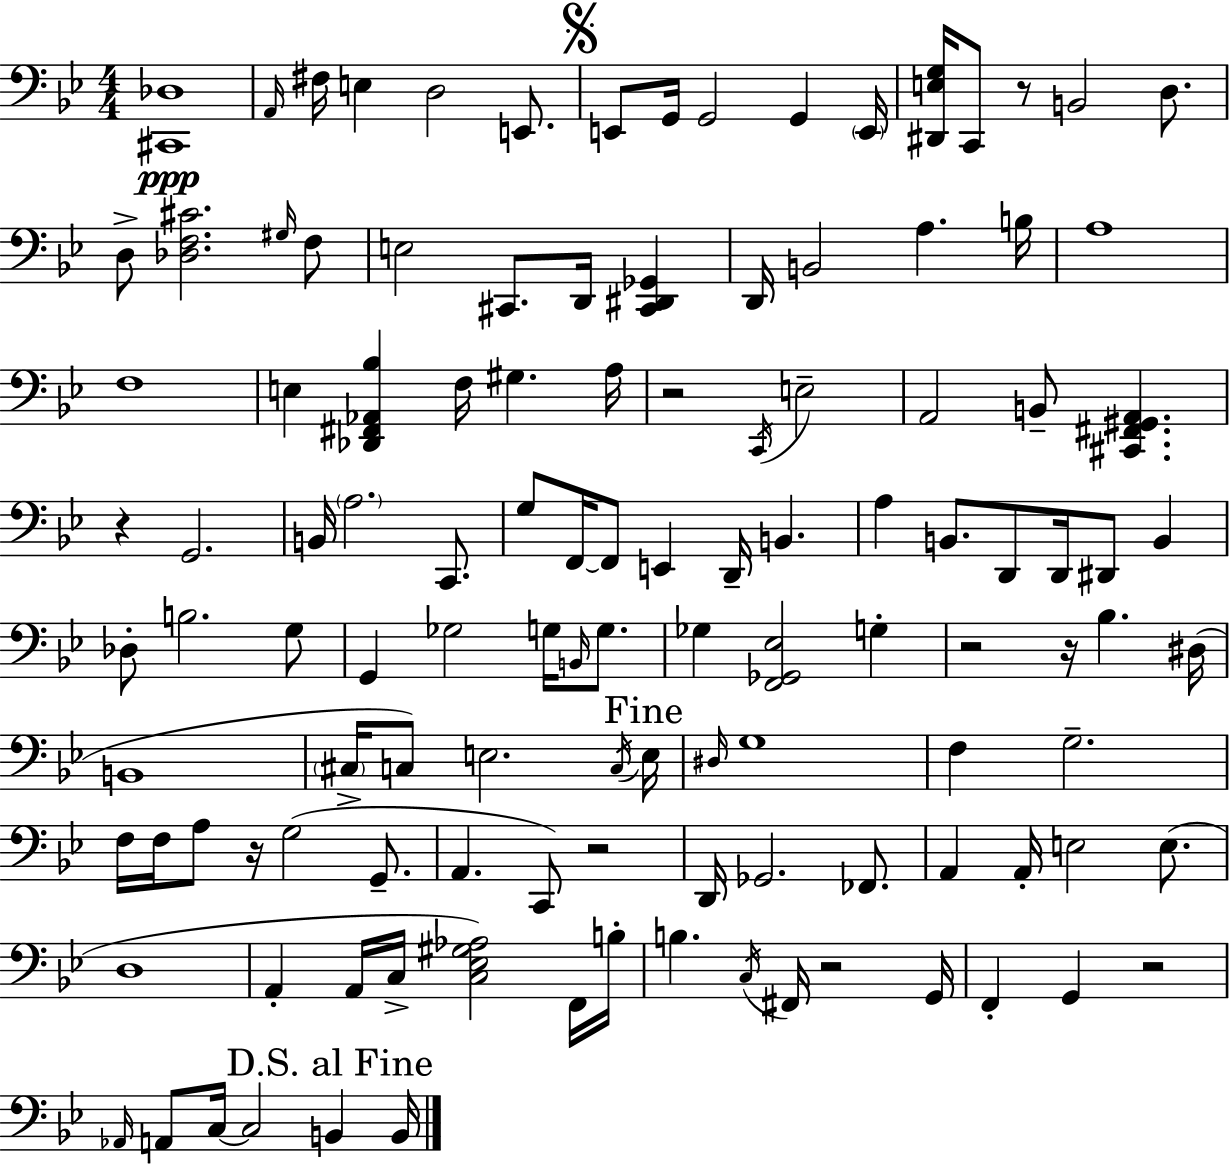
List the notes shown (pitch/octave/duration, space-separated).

[C#2,Db3]/w {A2/s} F#3/s E3/q D3/h E2/e. E2/e G2/s G2/h G2/q E2/s [D#2,E3,G3]/s C2/e R/e B2/h D3/e. D3/e [Db3,F3,C#4]/h. {G#3/s} F3/e E3/h C#2/e. D2/s [C#2,D#2,Gb2]/q D2/s B2/h A3/q. B3/s A3/w F3/w E3/q [Db2,F#2,Ab2,Bb3]/q F3/s G#3/q. A3/s R/h {C2/s} E3/h A2/h B2/e [C#2,F#2,G#2,A2]/q. R/q G2/h. B2/s A3/h. C2/e. G3/e F2/s F2/e E2/q D2/s B2/q. A3/q B2/e. D2/e D2/s D#2/e B2/q Db3/e B3/h. G3/e G2/q Gb3/h G3/s {B2/s} G3/e. Gb3/q [F2,Gb2,Eb3]/h G3/q R/h R/s Bb3/q. D#3/s B2/w C#3/s C3/e E3/h. {C3/s} E3/s {D#3/s} G3/w F3/q G3/h. F3/s F3/s A3/e R/s G3/h G2/e. A2/q. C2/e R/h D2/s Gb2/h. Fb2/e. A2/q A2/s E3/h E3/e. D3/w A2/q A2/s C3/s [C3,Eb3,G#3,Ab3]/h F2/s B3/s B3/q. {C3/s} F#2/s R/h G2/s F2/q G2/q R/h {Ab2/s} A2/e C3/s C3/h B2/q B2/s